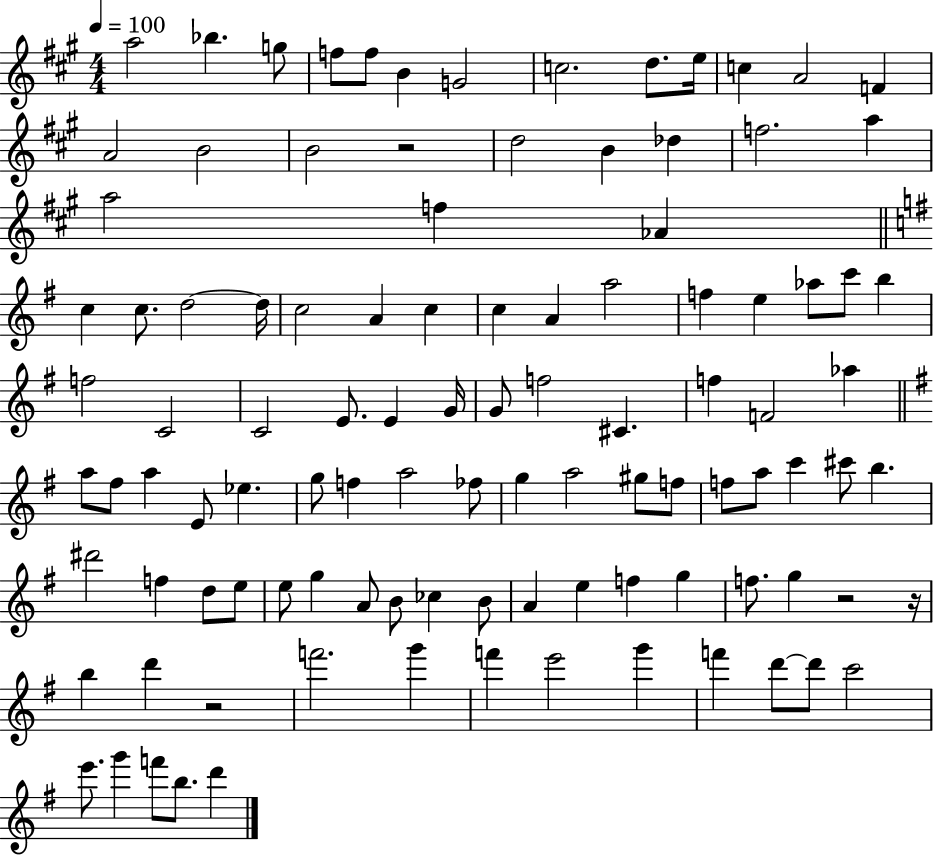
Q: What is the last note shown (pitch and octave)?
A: D6